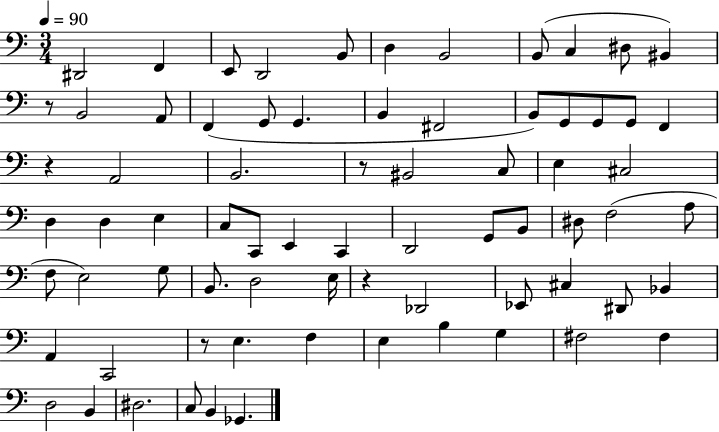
{
  \clef bass
  \numericTimeSignature
  \time 3/4
  \key c \major
  \tempo 4 = 90
  dis,2 f,4 | e,8 d,2 b,8 | d4 b,2 | b,8( c4 dis8 bis,4) | \break r8 b,2 a,8 | f,4( g,8 g,4. | b,4 fis,2 | b,8) g,8 g,8 g,8 f,4 | \break r4 a,2 | b,2. | r8 bis,2 c8 | e4 cis2 | \break d4 d4 e4 | c8 c,8 e,4 c,4 | d,2 g,8 b,8 | dis8 f2( a8 | \break f8 e2) g8 | b,8. d2 e16 | r4 des,2 | ees,8 cis4 dis,8 bes,4 | \break a,4 c,2 | r8 e4. f4 | e4 b4 g4 | fis2 fis4 | \break d2 b,4 | dis2. | c8 b,4 ges,4. | \bar "|."
}